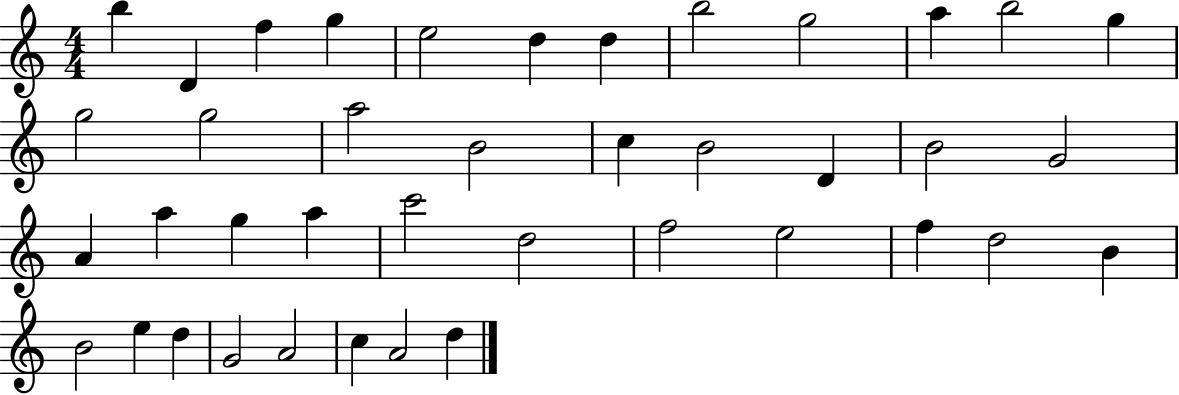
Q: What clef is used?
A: treble